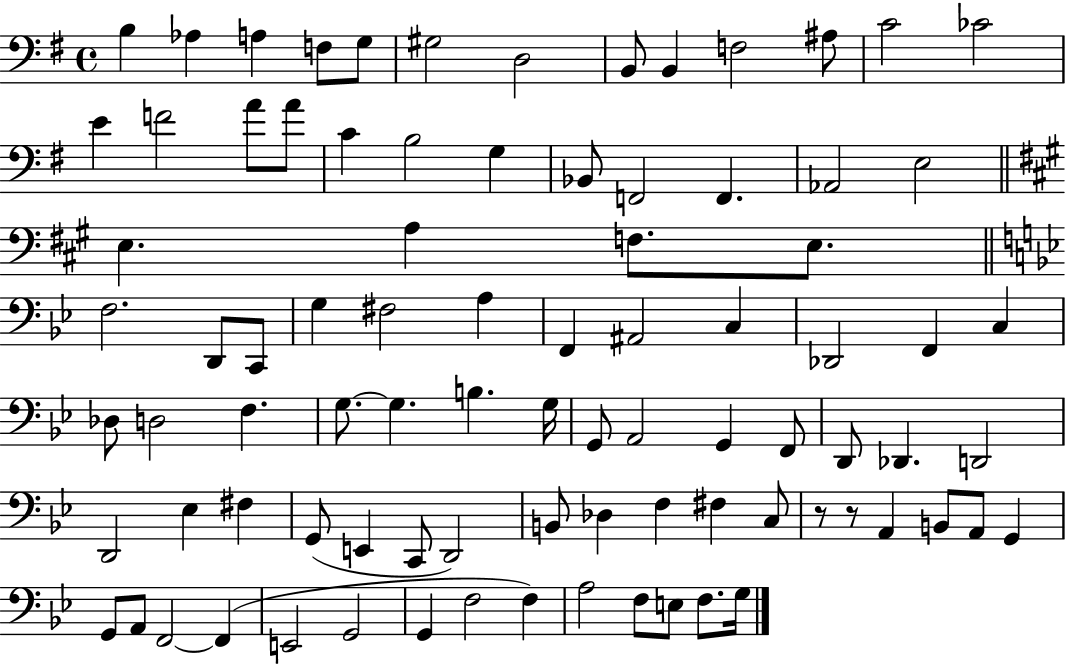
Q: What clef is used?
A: bass